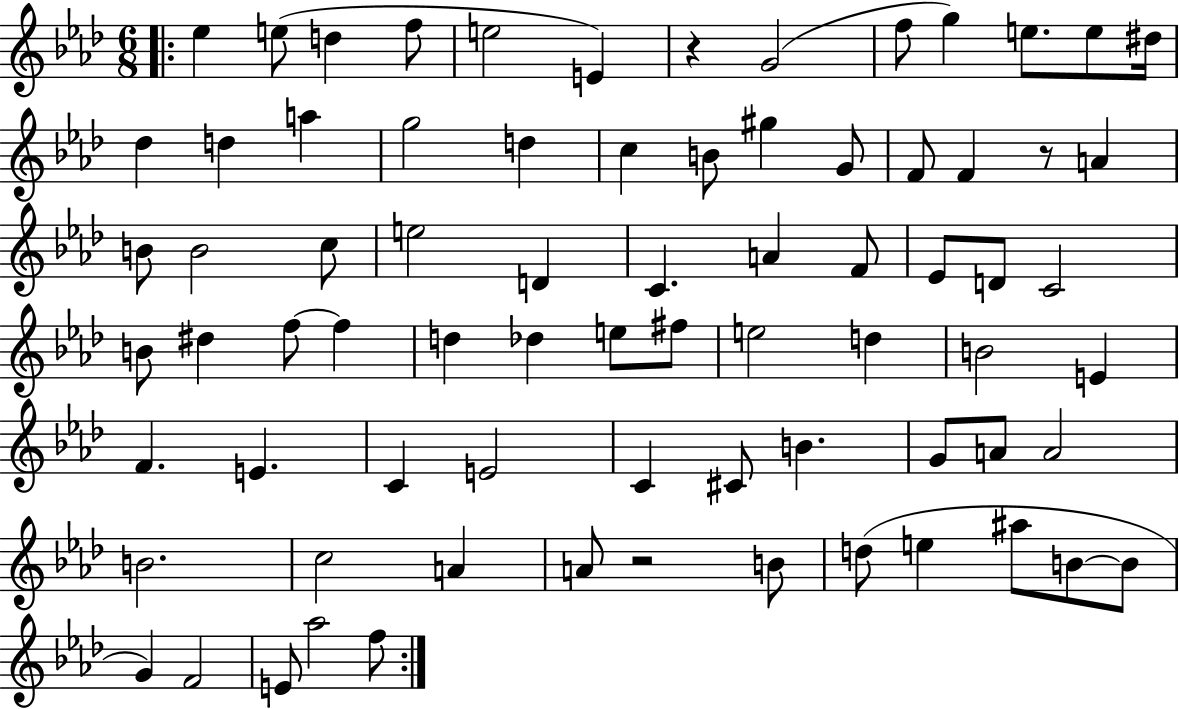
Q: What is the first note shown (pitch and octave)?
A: Eb5